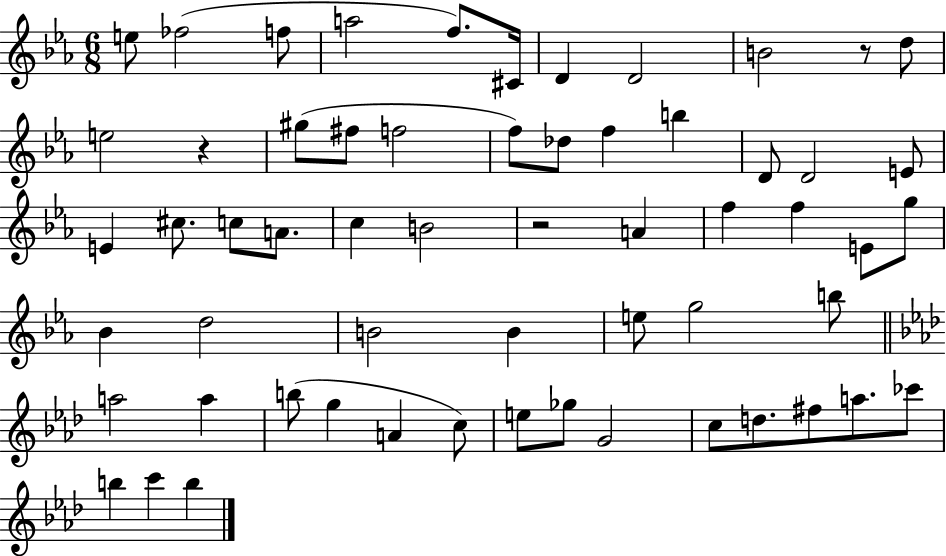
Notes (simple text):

E5/e Fb5/h F5/e A5/h F5/e. C#4/s D4/q D4/h B4/h R/e D5/e E5/h R/q G#5/e F#5/e F5/h F5/e Db5/e F5/q B5/q D4/e D4/h E4/e E4/q C#5/e. C5/e A4/e. C5/q B4/h R/h A4/q F5/q F5/q E4/e G5/e Bb4/q D5/h B4/h B4/q E5/e G5/h B5/e A5/h A5/q B5/e G5/q A4/q C5/e E5/e Gb5/e G4/h C5/e D5/e. F#5/e A5/e. Cb6/e B5/q C6/q B5/q